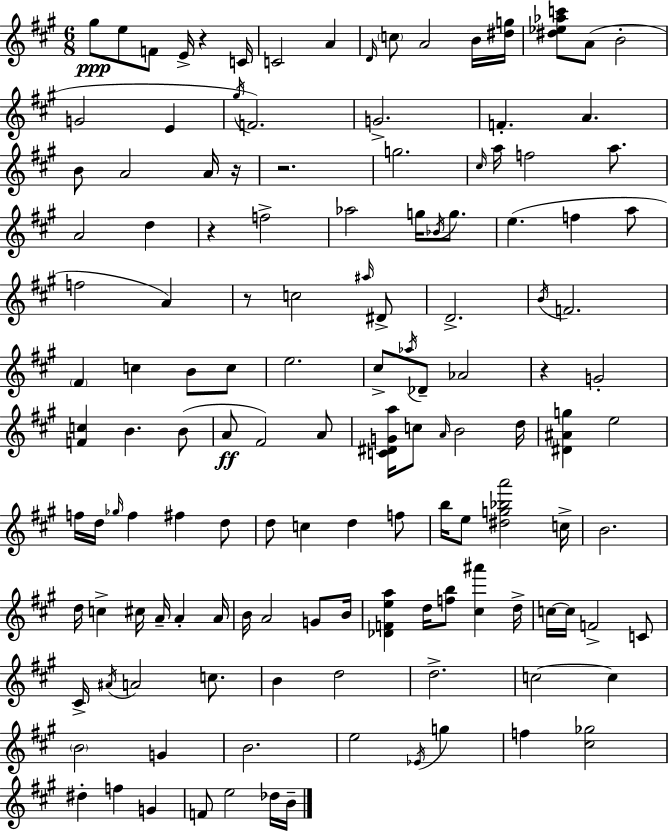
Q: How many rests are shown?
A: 6